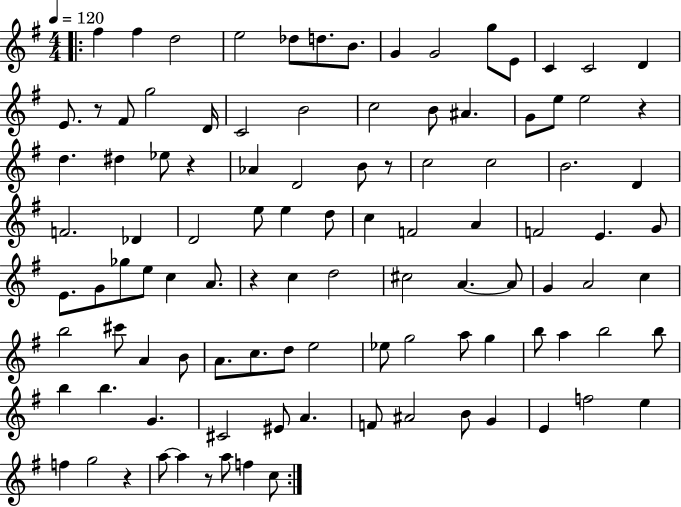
F#5/q F#5/q D5/h E5/h Db5/e D5/e. B4/e. G4/q G4/h G5/e E4/e C4/q C4/h D4/q E4/e. R/e F#4/e G5/h D4/s C4/h B4/h C5/h B4/e A#4/q. G4/e E5/e E5/h R/q D5/q. D#5/q Eb5/e R/q Ab4/q D4/h B4/e R/e C5/h C5/h B4/h. D4/q F4/h. Db4/q D4/h E5/e E5/q D5/e C5/q F4/h A4/q F4/h E4/q. G4/e E4/e. G4/e Gb5/e E5/e C5/q A4/e. R/q C5/q D5/h C#5/h A4/q. A4/e G4/q A4/h C5/q B5/h C#6/e A4/q B4/e A4/e. C5/e. D5/e E5/h Eb5/e G5/h A5/e G5/q B5/e A5/q B5/h B5/e B5/q B5/q. G4/q. C#4/h E#4/e A4/q. F4/e A#4/h B4/e G4/q E4/q F5/h E5/q F5/q G5/h R/q A5/e A5/q R/e A5/e F5/q C5/e